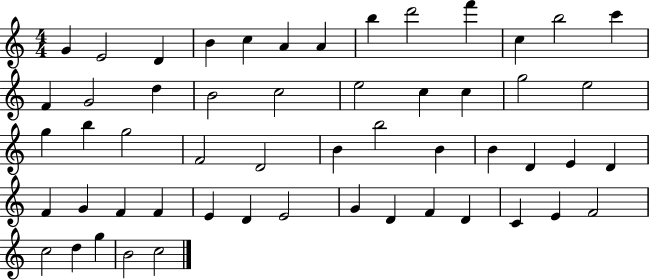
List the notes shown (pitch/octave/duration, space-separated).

G4/q E4/h D4/q B4/q C5/q A4/q A4/q B5/q D6/h F6/q C5/q B5/h C6/q F4/q G4/h D5/q B4/h C5/h E5/h C5/q C5/q G5/h E5/h G5/q B5/q G5/h F4/h D4/h B4/q B5/h B4/q B4/q D4/q E4/q D4/q F4/q G4/q F4/q F4/q E4/q D4/q E4/h G4/q D4/q F4/q D4/q C4/q E4/q F4/h C5/h D5/q G5/q B4/h C5/h